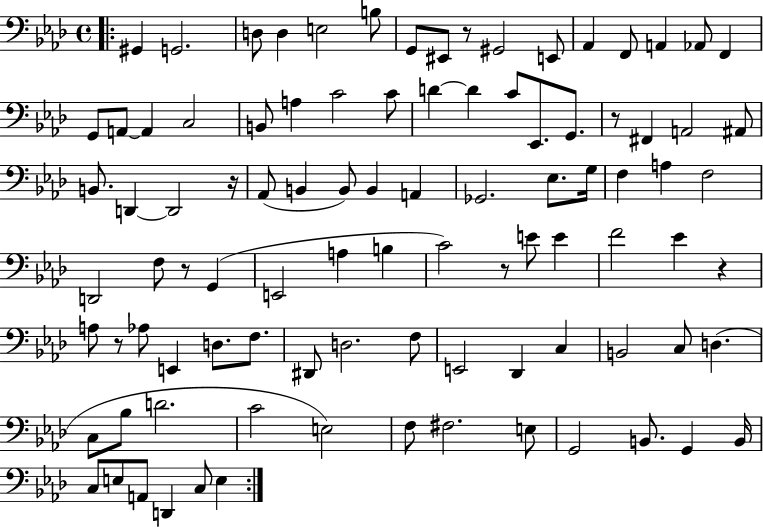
X:1
T:
M:C
L:1/8
K:Ab clef=bass
|: ^G,,2 =G,,6 | =D, =D,2 =E,4 =B, | G,, ^E,, z ^G,,4 =E,, | A,,2 F,, =A,,2 _A,, F,,2 |
G,, =A,,- =A,,2 C,4 | =B,, =A,2 C4 C | =D2- =D2 C E,,3/2 G,,3/2 | z ^F,,2 =A,,4 ^A,, |
=B,,3/2 =D,,2- =D,,4 z/2 | (A,, =B,,2 =B,,) =B,,2 =A,,2 | _G,,6 E,3/2 =G,/2 | F,2 =A,2 F,4 |
=D,,4 F, z (G,,2 | =E,,4 =A,2 =B,2 | C4) z =E =E2 | F4 E2 z2 |
=A, z _A, =E,,2 =D,3/2 F,3/2 | ^D,, =D,6 F, | =E,,4 D,,2 C,2 | =B,,4 C, (=D,3 |
C, B, =D6 | C4 =E,4) | F, ^F,6 =E, | G,,4 =B,,3/2 G,,2 =B,,/2 |
C, =E, =A,, =D,,2 C, =E,2 :|